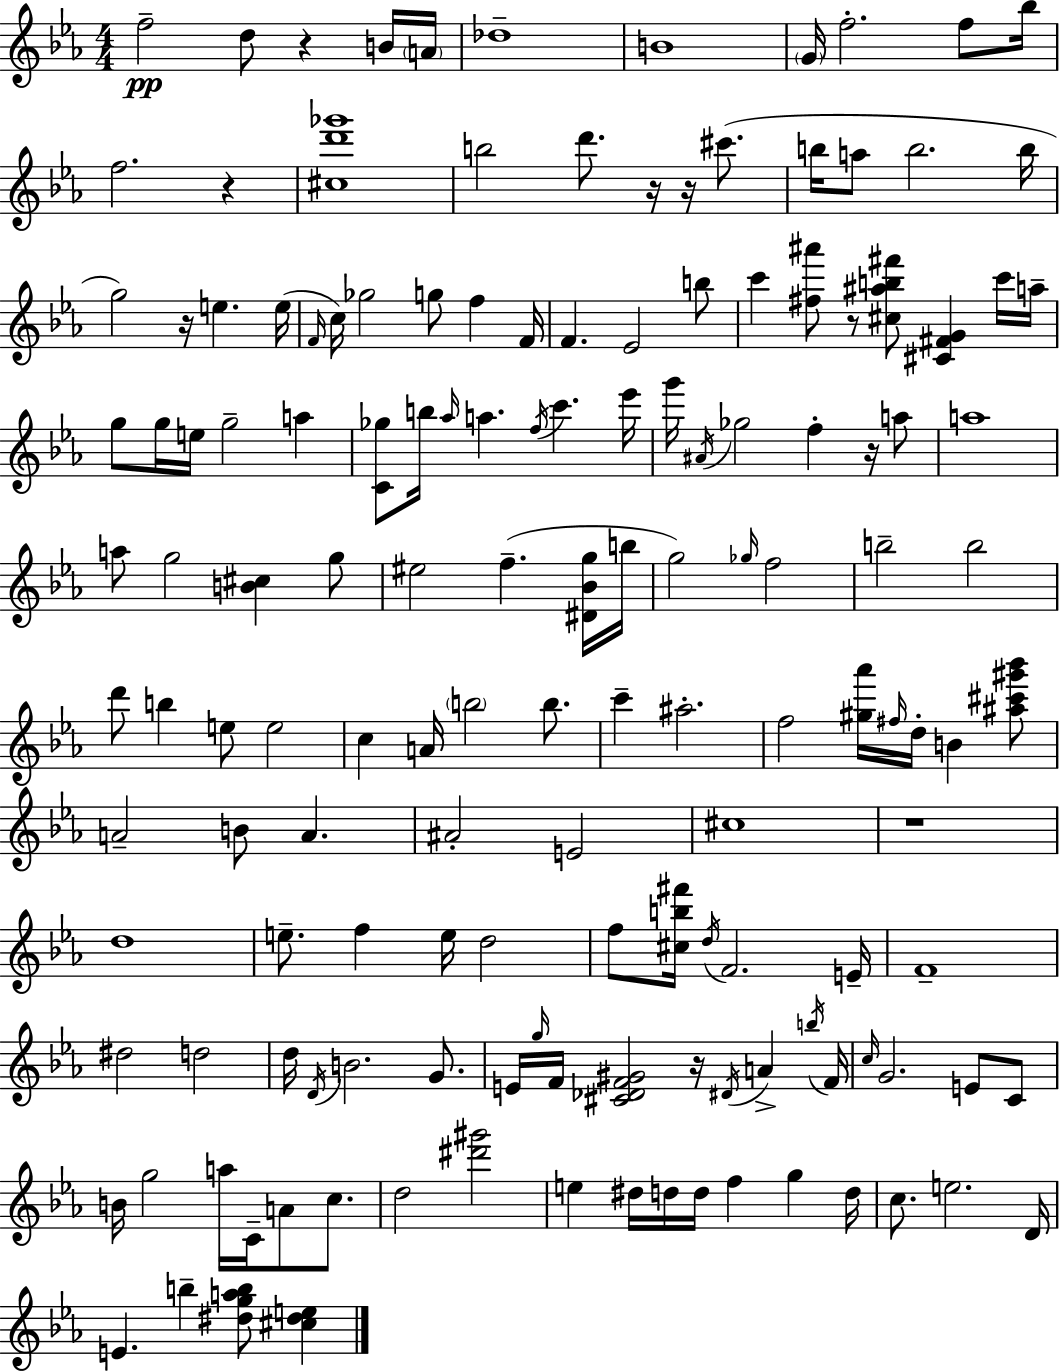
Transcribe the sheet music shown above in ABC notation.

X:1
T:
M:4/4
L:1/8
K:Cm
!pp!!tenuto!f4 d z2 =B/2 =A/2 | !tenuto!_d8 | =B8 | G/2 .f6 f b/2 |
f6 z2 | [^cd'_g']8 | =b4 d'3/2 z/2 z/2 (^c'3/2 | =b/2 =a =b6 =b/2 |
g4) z/2 =e3 (=e/2 | {F/2} c/2) _g4 =g f2 F/2 | F3 E4 =b | c'2 [^f^a'] z [^c^a=b^f'] [^C^FG]2 =c'/2 !tenuto!=a/2 |
g g/2 =e/2 !tenuto!g4 =a2 | [C_g] =b/2 {a/2} =a3 {/f/2} c'3 e'/2 | g'/2 {/^A/2} _g4 .f2 z/2 =a | =a8 |
=a g4 [=B^c]2 g | ^e4 (!tenuto!f3 [^DBg]/2 =b/2 | g4) {_g/2} f4 | !tenuto!=b4 =b4 |
d' =b2 =e =e4 | c2 =A/2 =b4 =b3/2 | !tenuto!c'2 .^a6 | f4 [^ga']/2 {^f/2} .d/2 =B2 [^a^c'^g'_b'] |
!tenuto!=A4 =B =A3 | .^A4 =E4 | ^c8 | z8 |
d8 | !tenuto!=e3/2 f2 =e/2 d4 | f [^c=b^f']/2 {/d/2} =F6 !tenuto!=E/2 | !tenuto!F8 |
^d4 =d4 | d/2 {/D/2} =B6 G3/2 | =E/2 {g/2} F/2 [^C_DF^G]4 z/2 {/^D/2} !accent!=A2 {/=b/2} F/2 | {c/2} G6 =E C |
=B/2 g4 =a/2 !tenuto!C/2 =A c3/2 | d4 [^d'^g']4 | =e2 ^d/2 =d/2 =d/2 f2 g2 =d/2 | c3/2 =e6 D/2 |
=E3 !tenuto!=b2 [^dg=a=b] [^c^d=e]2 |]